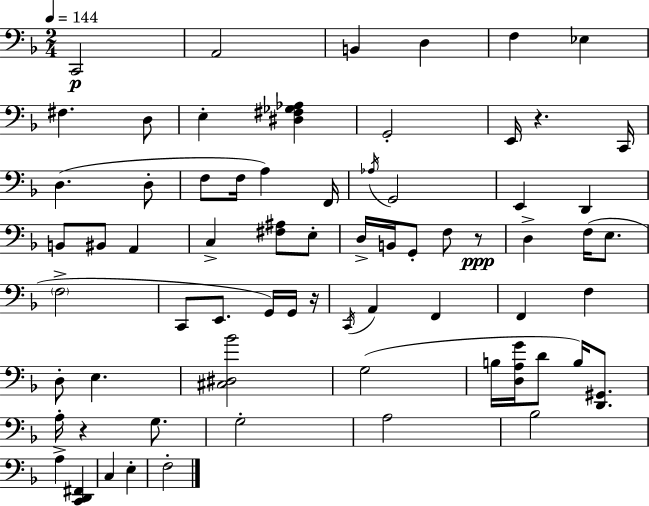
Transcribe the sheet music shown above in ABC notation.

X:1
T:
M:2/4
L:1/8
Q:1/4=144
K:F clef=bass
!p!C,,4 | A,,4 | =B,,2 D,2 | F,2 _E,2 |
^F,3 D, | .E,2 [^D,^F,_G,_A,]2 | .G,,4 | E,,/2 z3 C,,/2 |
(D,3 .D, | F, F,/2 A,2) F,,/2 | {/_A,/2} G,,4 | E,,2 D,,2 |
=B,, ^B,, A,,2 | !accent!C,2 [^F,^A,] .E, | !accent!D,/2 =B,,/2 .G,, F, !ppp!z | !accent!D,2 (F,/2 E,3/2 |
!accent!F,4 | C,, E,,3/2 G,,/2) G,,/2 z/2 | {/C,,/2} A,,2 F,,2 | F,,2 F,2 |
.D, E,3 | [^C,^D,B]4 | (G,4 | =B,/2 [D,A,G]/2 D =B,/2) [D,,^G,,]3/2 |
.A,/2 z2 G,3/2 | .G,4 | A,4 | B,4 |
!accent!A,2 [C,,D,,^F,,]2 | C,2 .E,2 | .F,4 |]